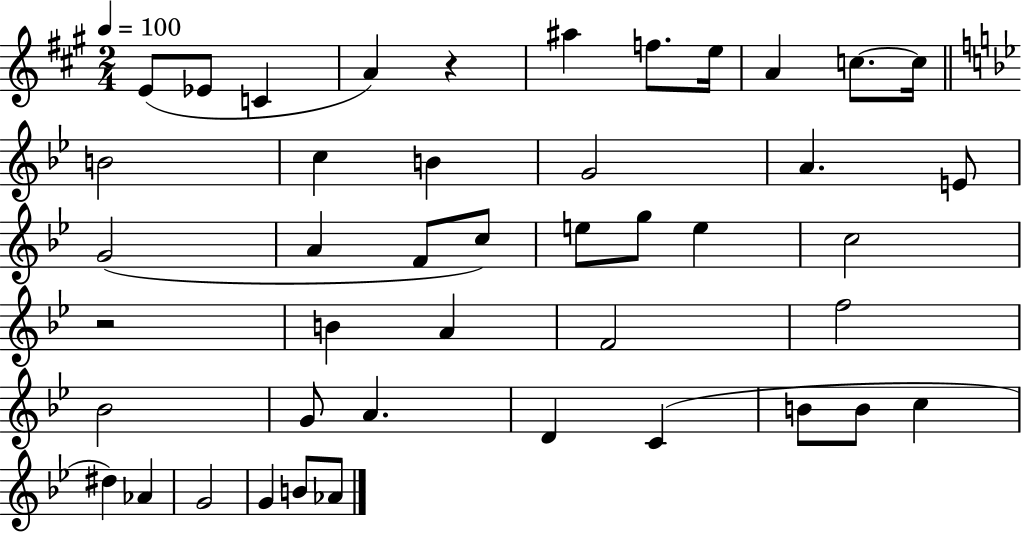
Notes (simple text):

E4/e Eb4/e C4/q A4/q R/q A#5/q F5/e. E5/s A4/q C5/e. C5/s B4/h C5/q B4/q G4/h A4/q. E4/e G4/h A4/q F4/e C5/e E5/e G5/e E5/q C5/h R/h B4/q A4/q F4/h F5/h Bb4/h G4/e A4/q. D4/q C4/q B4/e B4/e C5/q D#5/q Ab4/q G4/h G4/q B4/e Ab4/e